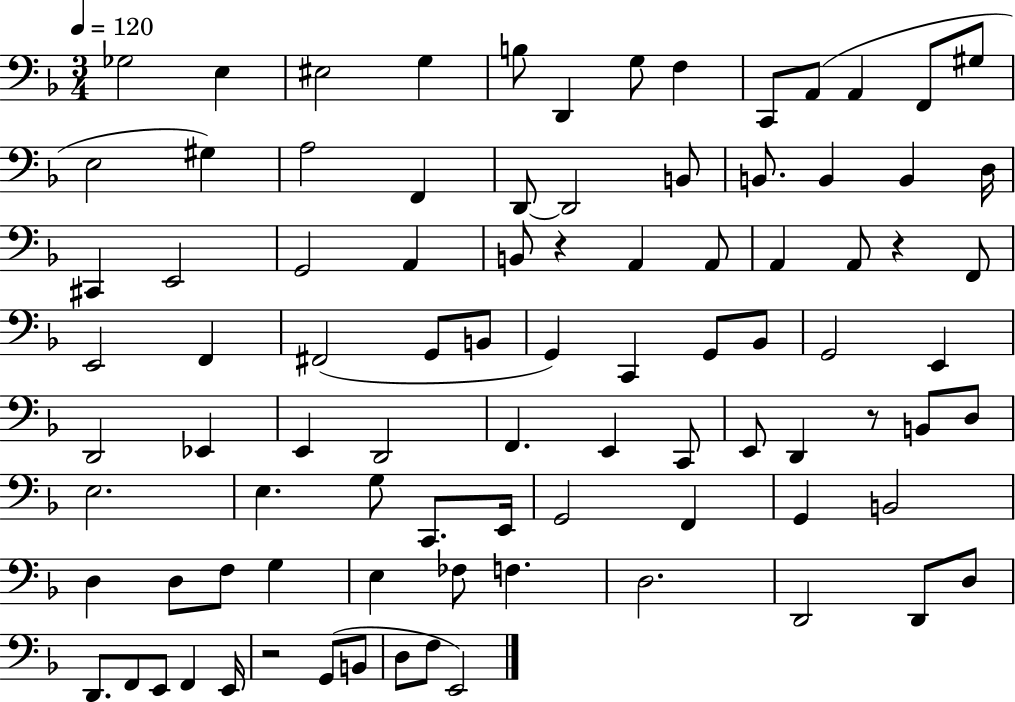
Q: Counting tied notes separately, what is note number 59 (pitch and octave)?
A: G3